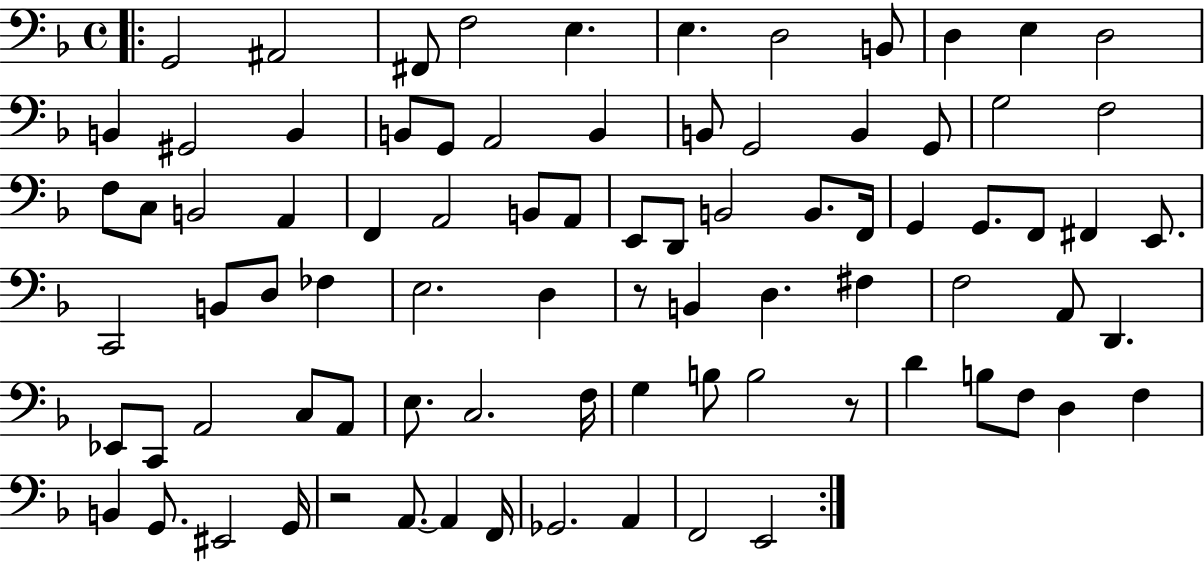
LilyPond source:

{
  \clef bass
  \time 4/4
  \defaultTimeSignature
  \key f \major
  \repeat volta 2 { \bar ".|:" g,2 ais,2 | fis,8 f2 e4. | e4. d2 b,8 | d4 e4 d2 | \break b,4 gis,2 b,4 | b,8 g,8 a,2 b,4 | b,8 g,2 b,4 g,8 | g2 f2 | \break f8 c8 b,2 a,4 | f,4 a,2 b,8 a,8 | e,8 d,8 b,2 b,8. f,16 | g,4 g,8. f,8 fis,4 e,8. | \break c,2 b,8 d8 fes4 | e2. d4 | r8 b,4 d4. fis4 | f2 a,8 d,4. | \break ees,8 c,8 a,2 c8 a,8 | e8. c2. f16 | g4 b8 b2 r8 | d'4 b8 f8 d4 f4 | \break b,4 g,8. eis,2 g,16 | r2 a,8.~ a,4 f,16 | ges,2. a,4 | f,2 e,2 | \break }
}